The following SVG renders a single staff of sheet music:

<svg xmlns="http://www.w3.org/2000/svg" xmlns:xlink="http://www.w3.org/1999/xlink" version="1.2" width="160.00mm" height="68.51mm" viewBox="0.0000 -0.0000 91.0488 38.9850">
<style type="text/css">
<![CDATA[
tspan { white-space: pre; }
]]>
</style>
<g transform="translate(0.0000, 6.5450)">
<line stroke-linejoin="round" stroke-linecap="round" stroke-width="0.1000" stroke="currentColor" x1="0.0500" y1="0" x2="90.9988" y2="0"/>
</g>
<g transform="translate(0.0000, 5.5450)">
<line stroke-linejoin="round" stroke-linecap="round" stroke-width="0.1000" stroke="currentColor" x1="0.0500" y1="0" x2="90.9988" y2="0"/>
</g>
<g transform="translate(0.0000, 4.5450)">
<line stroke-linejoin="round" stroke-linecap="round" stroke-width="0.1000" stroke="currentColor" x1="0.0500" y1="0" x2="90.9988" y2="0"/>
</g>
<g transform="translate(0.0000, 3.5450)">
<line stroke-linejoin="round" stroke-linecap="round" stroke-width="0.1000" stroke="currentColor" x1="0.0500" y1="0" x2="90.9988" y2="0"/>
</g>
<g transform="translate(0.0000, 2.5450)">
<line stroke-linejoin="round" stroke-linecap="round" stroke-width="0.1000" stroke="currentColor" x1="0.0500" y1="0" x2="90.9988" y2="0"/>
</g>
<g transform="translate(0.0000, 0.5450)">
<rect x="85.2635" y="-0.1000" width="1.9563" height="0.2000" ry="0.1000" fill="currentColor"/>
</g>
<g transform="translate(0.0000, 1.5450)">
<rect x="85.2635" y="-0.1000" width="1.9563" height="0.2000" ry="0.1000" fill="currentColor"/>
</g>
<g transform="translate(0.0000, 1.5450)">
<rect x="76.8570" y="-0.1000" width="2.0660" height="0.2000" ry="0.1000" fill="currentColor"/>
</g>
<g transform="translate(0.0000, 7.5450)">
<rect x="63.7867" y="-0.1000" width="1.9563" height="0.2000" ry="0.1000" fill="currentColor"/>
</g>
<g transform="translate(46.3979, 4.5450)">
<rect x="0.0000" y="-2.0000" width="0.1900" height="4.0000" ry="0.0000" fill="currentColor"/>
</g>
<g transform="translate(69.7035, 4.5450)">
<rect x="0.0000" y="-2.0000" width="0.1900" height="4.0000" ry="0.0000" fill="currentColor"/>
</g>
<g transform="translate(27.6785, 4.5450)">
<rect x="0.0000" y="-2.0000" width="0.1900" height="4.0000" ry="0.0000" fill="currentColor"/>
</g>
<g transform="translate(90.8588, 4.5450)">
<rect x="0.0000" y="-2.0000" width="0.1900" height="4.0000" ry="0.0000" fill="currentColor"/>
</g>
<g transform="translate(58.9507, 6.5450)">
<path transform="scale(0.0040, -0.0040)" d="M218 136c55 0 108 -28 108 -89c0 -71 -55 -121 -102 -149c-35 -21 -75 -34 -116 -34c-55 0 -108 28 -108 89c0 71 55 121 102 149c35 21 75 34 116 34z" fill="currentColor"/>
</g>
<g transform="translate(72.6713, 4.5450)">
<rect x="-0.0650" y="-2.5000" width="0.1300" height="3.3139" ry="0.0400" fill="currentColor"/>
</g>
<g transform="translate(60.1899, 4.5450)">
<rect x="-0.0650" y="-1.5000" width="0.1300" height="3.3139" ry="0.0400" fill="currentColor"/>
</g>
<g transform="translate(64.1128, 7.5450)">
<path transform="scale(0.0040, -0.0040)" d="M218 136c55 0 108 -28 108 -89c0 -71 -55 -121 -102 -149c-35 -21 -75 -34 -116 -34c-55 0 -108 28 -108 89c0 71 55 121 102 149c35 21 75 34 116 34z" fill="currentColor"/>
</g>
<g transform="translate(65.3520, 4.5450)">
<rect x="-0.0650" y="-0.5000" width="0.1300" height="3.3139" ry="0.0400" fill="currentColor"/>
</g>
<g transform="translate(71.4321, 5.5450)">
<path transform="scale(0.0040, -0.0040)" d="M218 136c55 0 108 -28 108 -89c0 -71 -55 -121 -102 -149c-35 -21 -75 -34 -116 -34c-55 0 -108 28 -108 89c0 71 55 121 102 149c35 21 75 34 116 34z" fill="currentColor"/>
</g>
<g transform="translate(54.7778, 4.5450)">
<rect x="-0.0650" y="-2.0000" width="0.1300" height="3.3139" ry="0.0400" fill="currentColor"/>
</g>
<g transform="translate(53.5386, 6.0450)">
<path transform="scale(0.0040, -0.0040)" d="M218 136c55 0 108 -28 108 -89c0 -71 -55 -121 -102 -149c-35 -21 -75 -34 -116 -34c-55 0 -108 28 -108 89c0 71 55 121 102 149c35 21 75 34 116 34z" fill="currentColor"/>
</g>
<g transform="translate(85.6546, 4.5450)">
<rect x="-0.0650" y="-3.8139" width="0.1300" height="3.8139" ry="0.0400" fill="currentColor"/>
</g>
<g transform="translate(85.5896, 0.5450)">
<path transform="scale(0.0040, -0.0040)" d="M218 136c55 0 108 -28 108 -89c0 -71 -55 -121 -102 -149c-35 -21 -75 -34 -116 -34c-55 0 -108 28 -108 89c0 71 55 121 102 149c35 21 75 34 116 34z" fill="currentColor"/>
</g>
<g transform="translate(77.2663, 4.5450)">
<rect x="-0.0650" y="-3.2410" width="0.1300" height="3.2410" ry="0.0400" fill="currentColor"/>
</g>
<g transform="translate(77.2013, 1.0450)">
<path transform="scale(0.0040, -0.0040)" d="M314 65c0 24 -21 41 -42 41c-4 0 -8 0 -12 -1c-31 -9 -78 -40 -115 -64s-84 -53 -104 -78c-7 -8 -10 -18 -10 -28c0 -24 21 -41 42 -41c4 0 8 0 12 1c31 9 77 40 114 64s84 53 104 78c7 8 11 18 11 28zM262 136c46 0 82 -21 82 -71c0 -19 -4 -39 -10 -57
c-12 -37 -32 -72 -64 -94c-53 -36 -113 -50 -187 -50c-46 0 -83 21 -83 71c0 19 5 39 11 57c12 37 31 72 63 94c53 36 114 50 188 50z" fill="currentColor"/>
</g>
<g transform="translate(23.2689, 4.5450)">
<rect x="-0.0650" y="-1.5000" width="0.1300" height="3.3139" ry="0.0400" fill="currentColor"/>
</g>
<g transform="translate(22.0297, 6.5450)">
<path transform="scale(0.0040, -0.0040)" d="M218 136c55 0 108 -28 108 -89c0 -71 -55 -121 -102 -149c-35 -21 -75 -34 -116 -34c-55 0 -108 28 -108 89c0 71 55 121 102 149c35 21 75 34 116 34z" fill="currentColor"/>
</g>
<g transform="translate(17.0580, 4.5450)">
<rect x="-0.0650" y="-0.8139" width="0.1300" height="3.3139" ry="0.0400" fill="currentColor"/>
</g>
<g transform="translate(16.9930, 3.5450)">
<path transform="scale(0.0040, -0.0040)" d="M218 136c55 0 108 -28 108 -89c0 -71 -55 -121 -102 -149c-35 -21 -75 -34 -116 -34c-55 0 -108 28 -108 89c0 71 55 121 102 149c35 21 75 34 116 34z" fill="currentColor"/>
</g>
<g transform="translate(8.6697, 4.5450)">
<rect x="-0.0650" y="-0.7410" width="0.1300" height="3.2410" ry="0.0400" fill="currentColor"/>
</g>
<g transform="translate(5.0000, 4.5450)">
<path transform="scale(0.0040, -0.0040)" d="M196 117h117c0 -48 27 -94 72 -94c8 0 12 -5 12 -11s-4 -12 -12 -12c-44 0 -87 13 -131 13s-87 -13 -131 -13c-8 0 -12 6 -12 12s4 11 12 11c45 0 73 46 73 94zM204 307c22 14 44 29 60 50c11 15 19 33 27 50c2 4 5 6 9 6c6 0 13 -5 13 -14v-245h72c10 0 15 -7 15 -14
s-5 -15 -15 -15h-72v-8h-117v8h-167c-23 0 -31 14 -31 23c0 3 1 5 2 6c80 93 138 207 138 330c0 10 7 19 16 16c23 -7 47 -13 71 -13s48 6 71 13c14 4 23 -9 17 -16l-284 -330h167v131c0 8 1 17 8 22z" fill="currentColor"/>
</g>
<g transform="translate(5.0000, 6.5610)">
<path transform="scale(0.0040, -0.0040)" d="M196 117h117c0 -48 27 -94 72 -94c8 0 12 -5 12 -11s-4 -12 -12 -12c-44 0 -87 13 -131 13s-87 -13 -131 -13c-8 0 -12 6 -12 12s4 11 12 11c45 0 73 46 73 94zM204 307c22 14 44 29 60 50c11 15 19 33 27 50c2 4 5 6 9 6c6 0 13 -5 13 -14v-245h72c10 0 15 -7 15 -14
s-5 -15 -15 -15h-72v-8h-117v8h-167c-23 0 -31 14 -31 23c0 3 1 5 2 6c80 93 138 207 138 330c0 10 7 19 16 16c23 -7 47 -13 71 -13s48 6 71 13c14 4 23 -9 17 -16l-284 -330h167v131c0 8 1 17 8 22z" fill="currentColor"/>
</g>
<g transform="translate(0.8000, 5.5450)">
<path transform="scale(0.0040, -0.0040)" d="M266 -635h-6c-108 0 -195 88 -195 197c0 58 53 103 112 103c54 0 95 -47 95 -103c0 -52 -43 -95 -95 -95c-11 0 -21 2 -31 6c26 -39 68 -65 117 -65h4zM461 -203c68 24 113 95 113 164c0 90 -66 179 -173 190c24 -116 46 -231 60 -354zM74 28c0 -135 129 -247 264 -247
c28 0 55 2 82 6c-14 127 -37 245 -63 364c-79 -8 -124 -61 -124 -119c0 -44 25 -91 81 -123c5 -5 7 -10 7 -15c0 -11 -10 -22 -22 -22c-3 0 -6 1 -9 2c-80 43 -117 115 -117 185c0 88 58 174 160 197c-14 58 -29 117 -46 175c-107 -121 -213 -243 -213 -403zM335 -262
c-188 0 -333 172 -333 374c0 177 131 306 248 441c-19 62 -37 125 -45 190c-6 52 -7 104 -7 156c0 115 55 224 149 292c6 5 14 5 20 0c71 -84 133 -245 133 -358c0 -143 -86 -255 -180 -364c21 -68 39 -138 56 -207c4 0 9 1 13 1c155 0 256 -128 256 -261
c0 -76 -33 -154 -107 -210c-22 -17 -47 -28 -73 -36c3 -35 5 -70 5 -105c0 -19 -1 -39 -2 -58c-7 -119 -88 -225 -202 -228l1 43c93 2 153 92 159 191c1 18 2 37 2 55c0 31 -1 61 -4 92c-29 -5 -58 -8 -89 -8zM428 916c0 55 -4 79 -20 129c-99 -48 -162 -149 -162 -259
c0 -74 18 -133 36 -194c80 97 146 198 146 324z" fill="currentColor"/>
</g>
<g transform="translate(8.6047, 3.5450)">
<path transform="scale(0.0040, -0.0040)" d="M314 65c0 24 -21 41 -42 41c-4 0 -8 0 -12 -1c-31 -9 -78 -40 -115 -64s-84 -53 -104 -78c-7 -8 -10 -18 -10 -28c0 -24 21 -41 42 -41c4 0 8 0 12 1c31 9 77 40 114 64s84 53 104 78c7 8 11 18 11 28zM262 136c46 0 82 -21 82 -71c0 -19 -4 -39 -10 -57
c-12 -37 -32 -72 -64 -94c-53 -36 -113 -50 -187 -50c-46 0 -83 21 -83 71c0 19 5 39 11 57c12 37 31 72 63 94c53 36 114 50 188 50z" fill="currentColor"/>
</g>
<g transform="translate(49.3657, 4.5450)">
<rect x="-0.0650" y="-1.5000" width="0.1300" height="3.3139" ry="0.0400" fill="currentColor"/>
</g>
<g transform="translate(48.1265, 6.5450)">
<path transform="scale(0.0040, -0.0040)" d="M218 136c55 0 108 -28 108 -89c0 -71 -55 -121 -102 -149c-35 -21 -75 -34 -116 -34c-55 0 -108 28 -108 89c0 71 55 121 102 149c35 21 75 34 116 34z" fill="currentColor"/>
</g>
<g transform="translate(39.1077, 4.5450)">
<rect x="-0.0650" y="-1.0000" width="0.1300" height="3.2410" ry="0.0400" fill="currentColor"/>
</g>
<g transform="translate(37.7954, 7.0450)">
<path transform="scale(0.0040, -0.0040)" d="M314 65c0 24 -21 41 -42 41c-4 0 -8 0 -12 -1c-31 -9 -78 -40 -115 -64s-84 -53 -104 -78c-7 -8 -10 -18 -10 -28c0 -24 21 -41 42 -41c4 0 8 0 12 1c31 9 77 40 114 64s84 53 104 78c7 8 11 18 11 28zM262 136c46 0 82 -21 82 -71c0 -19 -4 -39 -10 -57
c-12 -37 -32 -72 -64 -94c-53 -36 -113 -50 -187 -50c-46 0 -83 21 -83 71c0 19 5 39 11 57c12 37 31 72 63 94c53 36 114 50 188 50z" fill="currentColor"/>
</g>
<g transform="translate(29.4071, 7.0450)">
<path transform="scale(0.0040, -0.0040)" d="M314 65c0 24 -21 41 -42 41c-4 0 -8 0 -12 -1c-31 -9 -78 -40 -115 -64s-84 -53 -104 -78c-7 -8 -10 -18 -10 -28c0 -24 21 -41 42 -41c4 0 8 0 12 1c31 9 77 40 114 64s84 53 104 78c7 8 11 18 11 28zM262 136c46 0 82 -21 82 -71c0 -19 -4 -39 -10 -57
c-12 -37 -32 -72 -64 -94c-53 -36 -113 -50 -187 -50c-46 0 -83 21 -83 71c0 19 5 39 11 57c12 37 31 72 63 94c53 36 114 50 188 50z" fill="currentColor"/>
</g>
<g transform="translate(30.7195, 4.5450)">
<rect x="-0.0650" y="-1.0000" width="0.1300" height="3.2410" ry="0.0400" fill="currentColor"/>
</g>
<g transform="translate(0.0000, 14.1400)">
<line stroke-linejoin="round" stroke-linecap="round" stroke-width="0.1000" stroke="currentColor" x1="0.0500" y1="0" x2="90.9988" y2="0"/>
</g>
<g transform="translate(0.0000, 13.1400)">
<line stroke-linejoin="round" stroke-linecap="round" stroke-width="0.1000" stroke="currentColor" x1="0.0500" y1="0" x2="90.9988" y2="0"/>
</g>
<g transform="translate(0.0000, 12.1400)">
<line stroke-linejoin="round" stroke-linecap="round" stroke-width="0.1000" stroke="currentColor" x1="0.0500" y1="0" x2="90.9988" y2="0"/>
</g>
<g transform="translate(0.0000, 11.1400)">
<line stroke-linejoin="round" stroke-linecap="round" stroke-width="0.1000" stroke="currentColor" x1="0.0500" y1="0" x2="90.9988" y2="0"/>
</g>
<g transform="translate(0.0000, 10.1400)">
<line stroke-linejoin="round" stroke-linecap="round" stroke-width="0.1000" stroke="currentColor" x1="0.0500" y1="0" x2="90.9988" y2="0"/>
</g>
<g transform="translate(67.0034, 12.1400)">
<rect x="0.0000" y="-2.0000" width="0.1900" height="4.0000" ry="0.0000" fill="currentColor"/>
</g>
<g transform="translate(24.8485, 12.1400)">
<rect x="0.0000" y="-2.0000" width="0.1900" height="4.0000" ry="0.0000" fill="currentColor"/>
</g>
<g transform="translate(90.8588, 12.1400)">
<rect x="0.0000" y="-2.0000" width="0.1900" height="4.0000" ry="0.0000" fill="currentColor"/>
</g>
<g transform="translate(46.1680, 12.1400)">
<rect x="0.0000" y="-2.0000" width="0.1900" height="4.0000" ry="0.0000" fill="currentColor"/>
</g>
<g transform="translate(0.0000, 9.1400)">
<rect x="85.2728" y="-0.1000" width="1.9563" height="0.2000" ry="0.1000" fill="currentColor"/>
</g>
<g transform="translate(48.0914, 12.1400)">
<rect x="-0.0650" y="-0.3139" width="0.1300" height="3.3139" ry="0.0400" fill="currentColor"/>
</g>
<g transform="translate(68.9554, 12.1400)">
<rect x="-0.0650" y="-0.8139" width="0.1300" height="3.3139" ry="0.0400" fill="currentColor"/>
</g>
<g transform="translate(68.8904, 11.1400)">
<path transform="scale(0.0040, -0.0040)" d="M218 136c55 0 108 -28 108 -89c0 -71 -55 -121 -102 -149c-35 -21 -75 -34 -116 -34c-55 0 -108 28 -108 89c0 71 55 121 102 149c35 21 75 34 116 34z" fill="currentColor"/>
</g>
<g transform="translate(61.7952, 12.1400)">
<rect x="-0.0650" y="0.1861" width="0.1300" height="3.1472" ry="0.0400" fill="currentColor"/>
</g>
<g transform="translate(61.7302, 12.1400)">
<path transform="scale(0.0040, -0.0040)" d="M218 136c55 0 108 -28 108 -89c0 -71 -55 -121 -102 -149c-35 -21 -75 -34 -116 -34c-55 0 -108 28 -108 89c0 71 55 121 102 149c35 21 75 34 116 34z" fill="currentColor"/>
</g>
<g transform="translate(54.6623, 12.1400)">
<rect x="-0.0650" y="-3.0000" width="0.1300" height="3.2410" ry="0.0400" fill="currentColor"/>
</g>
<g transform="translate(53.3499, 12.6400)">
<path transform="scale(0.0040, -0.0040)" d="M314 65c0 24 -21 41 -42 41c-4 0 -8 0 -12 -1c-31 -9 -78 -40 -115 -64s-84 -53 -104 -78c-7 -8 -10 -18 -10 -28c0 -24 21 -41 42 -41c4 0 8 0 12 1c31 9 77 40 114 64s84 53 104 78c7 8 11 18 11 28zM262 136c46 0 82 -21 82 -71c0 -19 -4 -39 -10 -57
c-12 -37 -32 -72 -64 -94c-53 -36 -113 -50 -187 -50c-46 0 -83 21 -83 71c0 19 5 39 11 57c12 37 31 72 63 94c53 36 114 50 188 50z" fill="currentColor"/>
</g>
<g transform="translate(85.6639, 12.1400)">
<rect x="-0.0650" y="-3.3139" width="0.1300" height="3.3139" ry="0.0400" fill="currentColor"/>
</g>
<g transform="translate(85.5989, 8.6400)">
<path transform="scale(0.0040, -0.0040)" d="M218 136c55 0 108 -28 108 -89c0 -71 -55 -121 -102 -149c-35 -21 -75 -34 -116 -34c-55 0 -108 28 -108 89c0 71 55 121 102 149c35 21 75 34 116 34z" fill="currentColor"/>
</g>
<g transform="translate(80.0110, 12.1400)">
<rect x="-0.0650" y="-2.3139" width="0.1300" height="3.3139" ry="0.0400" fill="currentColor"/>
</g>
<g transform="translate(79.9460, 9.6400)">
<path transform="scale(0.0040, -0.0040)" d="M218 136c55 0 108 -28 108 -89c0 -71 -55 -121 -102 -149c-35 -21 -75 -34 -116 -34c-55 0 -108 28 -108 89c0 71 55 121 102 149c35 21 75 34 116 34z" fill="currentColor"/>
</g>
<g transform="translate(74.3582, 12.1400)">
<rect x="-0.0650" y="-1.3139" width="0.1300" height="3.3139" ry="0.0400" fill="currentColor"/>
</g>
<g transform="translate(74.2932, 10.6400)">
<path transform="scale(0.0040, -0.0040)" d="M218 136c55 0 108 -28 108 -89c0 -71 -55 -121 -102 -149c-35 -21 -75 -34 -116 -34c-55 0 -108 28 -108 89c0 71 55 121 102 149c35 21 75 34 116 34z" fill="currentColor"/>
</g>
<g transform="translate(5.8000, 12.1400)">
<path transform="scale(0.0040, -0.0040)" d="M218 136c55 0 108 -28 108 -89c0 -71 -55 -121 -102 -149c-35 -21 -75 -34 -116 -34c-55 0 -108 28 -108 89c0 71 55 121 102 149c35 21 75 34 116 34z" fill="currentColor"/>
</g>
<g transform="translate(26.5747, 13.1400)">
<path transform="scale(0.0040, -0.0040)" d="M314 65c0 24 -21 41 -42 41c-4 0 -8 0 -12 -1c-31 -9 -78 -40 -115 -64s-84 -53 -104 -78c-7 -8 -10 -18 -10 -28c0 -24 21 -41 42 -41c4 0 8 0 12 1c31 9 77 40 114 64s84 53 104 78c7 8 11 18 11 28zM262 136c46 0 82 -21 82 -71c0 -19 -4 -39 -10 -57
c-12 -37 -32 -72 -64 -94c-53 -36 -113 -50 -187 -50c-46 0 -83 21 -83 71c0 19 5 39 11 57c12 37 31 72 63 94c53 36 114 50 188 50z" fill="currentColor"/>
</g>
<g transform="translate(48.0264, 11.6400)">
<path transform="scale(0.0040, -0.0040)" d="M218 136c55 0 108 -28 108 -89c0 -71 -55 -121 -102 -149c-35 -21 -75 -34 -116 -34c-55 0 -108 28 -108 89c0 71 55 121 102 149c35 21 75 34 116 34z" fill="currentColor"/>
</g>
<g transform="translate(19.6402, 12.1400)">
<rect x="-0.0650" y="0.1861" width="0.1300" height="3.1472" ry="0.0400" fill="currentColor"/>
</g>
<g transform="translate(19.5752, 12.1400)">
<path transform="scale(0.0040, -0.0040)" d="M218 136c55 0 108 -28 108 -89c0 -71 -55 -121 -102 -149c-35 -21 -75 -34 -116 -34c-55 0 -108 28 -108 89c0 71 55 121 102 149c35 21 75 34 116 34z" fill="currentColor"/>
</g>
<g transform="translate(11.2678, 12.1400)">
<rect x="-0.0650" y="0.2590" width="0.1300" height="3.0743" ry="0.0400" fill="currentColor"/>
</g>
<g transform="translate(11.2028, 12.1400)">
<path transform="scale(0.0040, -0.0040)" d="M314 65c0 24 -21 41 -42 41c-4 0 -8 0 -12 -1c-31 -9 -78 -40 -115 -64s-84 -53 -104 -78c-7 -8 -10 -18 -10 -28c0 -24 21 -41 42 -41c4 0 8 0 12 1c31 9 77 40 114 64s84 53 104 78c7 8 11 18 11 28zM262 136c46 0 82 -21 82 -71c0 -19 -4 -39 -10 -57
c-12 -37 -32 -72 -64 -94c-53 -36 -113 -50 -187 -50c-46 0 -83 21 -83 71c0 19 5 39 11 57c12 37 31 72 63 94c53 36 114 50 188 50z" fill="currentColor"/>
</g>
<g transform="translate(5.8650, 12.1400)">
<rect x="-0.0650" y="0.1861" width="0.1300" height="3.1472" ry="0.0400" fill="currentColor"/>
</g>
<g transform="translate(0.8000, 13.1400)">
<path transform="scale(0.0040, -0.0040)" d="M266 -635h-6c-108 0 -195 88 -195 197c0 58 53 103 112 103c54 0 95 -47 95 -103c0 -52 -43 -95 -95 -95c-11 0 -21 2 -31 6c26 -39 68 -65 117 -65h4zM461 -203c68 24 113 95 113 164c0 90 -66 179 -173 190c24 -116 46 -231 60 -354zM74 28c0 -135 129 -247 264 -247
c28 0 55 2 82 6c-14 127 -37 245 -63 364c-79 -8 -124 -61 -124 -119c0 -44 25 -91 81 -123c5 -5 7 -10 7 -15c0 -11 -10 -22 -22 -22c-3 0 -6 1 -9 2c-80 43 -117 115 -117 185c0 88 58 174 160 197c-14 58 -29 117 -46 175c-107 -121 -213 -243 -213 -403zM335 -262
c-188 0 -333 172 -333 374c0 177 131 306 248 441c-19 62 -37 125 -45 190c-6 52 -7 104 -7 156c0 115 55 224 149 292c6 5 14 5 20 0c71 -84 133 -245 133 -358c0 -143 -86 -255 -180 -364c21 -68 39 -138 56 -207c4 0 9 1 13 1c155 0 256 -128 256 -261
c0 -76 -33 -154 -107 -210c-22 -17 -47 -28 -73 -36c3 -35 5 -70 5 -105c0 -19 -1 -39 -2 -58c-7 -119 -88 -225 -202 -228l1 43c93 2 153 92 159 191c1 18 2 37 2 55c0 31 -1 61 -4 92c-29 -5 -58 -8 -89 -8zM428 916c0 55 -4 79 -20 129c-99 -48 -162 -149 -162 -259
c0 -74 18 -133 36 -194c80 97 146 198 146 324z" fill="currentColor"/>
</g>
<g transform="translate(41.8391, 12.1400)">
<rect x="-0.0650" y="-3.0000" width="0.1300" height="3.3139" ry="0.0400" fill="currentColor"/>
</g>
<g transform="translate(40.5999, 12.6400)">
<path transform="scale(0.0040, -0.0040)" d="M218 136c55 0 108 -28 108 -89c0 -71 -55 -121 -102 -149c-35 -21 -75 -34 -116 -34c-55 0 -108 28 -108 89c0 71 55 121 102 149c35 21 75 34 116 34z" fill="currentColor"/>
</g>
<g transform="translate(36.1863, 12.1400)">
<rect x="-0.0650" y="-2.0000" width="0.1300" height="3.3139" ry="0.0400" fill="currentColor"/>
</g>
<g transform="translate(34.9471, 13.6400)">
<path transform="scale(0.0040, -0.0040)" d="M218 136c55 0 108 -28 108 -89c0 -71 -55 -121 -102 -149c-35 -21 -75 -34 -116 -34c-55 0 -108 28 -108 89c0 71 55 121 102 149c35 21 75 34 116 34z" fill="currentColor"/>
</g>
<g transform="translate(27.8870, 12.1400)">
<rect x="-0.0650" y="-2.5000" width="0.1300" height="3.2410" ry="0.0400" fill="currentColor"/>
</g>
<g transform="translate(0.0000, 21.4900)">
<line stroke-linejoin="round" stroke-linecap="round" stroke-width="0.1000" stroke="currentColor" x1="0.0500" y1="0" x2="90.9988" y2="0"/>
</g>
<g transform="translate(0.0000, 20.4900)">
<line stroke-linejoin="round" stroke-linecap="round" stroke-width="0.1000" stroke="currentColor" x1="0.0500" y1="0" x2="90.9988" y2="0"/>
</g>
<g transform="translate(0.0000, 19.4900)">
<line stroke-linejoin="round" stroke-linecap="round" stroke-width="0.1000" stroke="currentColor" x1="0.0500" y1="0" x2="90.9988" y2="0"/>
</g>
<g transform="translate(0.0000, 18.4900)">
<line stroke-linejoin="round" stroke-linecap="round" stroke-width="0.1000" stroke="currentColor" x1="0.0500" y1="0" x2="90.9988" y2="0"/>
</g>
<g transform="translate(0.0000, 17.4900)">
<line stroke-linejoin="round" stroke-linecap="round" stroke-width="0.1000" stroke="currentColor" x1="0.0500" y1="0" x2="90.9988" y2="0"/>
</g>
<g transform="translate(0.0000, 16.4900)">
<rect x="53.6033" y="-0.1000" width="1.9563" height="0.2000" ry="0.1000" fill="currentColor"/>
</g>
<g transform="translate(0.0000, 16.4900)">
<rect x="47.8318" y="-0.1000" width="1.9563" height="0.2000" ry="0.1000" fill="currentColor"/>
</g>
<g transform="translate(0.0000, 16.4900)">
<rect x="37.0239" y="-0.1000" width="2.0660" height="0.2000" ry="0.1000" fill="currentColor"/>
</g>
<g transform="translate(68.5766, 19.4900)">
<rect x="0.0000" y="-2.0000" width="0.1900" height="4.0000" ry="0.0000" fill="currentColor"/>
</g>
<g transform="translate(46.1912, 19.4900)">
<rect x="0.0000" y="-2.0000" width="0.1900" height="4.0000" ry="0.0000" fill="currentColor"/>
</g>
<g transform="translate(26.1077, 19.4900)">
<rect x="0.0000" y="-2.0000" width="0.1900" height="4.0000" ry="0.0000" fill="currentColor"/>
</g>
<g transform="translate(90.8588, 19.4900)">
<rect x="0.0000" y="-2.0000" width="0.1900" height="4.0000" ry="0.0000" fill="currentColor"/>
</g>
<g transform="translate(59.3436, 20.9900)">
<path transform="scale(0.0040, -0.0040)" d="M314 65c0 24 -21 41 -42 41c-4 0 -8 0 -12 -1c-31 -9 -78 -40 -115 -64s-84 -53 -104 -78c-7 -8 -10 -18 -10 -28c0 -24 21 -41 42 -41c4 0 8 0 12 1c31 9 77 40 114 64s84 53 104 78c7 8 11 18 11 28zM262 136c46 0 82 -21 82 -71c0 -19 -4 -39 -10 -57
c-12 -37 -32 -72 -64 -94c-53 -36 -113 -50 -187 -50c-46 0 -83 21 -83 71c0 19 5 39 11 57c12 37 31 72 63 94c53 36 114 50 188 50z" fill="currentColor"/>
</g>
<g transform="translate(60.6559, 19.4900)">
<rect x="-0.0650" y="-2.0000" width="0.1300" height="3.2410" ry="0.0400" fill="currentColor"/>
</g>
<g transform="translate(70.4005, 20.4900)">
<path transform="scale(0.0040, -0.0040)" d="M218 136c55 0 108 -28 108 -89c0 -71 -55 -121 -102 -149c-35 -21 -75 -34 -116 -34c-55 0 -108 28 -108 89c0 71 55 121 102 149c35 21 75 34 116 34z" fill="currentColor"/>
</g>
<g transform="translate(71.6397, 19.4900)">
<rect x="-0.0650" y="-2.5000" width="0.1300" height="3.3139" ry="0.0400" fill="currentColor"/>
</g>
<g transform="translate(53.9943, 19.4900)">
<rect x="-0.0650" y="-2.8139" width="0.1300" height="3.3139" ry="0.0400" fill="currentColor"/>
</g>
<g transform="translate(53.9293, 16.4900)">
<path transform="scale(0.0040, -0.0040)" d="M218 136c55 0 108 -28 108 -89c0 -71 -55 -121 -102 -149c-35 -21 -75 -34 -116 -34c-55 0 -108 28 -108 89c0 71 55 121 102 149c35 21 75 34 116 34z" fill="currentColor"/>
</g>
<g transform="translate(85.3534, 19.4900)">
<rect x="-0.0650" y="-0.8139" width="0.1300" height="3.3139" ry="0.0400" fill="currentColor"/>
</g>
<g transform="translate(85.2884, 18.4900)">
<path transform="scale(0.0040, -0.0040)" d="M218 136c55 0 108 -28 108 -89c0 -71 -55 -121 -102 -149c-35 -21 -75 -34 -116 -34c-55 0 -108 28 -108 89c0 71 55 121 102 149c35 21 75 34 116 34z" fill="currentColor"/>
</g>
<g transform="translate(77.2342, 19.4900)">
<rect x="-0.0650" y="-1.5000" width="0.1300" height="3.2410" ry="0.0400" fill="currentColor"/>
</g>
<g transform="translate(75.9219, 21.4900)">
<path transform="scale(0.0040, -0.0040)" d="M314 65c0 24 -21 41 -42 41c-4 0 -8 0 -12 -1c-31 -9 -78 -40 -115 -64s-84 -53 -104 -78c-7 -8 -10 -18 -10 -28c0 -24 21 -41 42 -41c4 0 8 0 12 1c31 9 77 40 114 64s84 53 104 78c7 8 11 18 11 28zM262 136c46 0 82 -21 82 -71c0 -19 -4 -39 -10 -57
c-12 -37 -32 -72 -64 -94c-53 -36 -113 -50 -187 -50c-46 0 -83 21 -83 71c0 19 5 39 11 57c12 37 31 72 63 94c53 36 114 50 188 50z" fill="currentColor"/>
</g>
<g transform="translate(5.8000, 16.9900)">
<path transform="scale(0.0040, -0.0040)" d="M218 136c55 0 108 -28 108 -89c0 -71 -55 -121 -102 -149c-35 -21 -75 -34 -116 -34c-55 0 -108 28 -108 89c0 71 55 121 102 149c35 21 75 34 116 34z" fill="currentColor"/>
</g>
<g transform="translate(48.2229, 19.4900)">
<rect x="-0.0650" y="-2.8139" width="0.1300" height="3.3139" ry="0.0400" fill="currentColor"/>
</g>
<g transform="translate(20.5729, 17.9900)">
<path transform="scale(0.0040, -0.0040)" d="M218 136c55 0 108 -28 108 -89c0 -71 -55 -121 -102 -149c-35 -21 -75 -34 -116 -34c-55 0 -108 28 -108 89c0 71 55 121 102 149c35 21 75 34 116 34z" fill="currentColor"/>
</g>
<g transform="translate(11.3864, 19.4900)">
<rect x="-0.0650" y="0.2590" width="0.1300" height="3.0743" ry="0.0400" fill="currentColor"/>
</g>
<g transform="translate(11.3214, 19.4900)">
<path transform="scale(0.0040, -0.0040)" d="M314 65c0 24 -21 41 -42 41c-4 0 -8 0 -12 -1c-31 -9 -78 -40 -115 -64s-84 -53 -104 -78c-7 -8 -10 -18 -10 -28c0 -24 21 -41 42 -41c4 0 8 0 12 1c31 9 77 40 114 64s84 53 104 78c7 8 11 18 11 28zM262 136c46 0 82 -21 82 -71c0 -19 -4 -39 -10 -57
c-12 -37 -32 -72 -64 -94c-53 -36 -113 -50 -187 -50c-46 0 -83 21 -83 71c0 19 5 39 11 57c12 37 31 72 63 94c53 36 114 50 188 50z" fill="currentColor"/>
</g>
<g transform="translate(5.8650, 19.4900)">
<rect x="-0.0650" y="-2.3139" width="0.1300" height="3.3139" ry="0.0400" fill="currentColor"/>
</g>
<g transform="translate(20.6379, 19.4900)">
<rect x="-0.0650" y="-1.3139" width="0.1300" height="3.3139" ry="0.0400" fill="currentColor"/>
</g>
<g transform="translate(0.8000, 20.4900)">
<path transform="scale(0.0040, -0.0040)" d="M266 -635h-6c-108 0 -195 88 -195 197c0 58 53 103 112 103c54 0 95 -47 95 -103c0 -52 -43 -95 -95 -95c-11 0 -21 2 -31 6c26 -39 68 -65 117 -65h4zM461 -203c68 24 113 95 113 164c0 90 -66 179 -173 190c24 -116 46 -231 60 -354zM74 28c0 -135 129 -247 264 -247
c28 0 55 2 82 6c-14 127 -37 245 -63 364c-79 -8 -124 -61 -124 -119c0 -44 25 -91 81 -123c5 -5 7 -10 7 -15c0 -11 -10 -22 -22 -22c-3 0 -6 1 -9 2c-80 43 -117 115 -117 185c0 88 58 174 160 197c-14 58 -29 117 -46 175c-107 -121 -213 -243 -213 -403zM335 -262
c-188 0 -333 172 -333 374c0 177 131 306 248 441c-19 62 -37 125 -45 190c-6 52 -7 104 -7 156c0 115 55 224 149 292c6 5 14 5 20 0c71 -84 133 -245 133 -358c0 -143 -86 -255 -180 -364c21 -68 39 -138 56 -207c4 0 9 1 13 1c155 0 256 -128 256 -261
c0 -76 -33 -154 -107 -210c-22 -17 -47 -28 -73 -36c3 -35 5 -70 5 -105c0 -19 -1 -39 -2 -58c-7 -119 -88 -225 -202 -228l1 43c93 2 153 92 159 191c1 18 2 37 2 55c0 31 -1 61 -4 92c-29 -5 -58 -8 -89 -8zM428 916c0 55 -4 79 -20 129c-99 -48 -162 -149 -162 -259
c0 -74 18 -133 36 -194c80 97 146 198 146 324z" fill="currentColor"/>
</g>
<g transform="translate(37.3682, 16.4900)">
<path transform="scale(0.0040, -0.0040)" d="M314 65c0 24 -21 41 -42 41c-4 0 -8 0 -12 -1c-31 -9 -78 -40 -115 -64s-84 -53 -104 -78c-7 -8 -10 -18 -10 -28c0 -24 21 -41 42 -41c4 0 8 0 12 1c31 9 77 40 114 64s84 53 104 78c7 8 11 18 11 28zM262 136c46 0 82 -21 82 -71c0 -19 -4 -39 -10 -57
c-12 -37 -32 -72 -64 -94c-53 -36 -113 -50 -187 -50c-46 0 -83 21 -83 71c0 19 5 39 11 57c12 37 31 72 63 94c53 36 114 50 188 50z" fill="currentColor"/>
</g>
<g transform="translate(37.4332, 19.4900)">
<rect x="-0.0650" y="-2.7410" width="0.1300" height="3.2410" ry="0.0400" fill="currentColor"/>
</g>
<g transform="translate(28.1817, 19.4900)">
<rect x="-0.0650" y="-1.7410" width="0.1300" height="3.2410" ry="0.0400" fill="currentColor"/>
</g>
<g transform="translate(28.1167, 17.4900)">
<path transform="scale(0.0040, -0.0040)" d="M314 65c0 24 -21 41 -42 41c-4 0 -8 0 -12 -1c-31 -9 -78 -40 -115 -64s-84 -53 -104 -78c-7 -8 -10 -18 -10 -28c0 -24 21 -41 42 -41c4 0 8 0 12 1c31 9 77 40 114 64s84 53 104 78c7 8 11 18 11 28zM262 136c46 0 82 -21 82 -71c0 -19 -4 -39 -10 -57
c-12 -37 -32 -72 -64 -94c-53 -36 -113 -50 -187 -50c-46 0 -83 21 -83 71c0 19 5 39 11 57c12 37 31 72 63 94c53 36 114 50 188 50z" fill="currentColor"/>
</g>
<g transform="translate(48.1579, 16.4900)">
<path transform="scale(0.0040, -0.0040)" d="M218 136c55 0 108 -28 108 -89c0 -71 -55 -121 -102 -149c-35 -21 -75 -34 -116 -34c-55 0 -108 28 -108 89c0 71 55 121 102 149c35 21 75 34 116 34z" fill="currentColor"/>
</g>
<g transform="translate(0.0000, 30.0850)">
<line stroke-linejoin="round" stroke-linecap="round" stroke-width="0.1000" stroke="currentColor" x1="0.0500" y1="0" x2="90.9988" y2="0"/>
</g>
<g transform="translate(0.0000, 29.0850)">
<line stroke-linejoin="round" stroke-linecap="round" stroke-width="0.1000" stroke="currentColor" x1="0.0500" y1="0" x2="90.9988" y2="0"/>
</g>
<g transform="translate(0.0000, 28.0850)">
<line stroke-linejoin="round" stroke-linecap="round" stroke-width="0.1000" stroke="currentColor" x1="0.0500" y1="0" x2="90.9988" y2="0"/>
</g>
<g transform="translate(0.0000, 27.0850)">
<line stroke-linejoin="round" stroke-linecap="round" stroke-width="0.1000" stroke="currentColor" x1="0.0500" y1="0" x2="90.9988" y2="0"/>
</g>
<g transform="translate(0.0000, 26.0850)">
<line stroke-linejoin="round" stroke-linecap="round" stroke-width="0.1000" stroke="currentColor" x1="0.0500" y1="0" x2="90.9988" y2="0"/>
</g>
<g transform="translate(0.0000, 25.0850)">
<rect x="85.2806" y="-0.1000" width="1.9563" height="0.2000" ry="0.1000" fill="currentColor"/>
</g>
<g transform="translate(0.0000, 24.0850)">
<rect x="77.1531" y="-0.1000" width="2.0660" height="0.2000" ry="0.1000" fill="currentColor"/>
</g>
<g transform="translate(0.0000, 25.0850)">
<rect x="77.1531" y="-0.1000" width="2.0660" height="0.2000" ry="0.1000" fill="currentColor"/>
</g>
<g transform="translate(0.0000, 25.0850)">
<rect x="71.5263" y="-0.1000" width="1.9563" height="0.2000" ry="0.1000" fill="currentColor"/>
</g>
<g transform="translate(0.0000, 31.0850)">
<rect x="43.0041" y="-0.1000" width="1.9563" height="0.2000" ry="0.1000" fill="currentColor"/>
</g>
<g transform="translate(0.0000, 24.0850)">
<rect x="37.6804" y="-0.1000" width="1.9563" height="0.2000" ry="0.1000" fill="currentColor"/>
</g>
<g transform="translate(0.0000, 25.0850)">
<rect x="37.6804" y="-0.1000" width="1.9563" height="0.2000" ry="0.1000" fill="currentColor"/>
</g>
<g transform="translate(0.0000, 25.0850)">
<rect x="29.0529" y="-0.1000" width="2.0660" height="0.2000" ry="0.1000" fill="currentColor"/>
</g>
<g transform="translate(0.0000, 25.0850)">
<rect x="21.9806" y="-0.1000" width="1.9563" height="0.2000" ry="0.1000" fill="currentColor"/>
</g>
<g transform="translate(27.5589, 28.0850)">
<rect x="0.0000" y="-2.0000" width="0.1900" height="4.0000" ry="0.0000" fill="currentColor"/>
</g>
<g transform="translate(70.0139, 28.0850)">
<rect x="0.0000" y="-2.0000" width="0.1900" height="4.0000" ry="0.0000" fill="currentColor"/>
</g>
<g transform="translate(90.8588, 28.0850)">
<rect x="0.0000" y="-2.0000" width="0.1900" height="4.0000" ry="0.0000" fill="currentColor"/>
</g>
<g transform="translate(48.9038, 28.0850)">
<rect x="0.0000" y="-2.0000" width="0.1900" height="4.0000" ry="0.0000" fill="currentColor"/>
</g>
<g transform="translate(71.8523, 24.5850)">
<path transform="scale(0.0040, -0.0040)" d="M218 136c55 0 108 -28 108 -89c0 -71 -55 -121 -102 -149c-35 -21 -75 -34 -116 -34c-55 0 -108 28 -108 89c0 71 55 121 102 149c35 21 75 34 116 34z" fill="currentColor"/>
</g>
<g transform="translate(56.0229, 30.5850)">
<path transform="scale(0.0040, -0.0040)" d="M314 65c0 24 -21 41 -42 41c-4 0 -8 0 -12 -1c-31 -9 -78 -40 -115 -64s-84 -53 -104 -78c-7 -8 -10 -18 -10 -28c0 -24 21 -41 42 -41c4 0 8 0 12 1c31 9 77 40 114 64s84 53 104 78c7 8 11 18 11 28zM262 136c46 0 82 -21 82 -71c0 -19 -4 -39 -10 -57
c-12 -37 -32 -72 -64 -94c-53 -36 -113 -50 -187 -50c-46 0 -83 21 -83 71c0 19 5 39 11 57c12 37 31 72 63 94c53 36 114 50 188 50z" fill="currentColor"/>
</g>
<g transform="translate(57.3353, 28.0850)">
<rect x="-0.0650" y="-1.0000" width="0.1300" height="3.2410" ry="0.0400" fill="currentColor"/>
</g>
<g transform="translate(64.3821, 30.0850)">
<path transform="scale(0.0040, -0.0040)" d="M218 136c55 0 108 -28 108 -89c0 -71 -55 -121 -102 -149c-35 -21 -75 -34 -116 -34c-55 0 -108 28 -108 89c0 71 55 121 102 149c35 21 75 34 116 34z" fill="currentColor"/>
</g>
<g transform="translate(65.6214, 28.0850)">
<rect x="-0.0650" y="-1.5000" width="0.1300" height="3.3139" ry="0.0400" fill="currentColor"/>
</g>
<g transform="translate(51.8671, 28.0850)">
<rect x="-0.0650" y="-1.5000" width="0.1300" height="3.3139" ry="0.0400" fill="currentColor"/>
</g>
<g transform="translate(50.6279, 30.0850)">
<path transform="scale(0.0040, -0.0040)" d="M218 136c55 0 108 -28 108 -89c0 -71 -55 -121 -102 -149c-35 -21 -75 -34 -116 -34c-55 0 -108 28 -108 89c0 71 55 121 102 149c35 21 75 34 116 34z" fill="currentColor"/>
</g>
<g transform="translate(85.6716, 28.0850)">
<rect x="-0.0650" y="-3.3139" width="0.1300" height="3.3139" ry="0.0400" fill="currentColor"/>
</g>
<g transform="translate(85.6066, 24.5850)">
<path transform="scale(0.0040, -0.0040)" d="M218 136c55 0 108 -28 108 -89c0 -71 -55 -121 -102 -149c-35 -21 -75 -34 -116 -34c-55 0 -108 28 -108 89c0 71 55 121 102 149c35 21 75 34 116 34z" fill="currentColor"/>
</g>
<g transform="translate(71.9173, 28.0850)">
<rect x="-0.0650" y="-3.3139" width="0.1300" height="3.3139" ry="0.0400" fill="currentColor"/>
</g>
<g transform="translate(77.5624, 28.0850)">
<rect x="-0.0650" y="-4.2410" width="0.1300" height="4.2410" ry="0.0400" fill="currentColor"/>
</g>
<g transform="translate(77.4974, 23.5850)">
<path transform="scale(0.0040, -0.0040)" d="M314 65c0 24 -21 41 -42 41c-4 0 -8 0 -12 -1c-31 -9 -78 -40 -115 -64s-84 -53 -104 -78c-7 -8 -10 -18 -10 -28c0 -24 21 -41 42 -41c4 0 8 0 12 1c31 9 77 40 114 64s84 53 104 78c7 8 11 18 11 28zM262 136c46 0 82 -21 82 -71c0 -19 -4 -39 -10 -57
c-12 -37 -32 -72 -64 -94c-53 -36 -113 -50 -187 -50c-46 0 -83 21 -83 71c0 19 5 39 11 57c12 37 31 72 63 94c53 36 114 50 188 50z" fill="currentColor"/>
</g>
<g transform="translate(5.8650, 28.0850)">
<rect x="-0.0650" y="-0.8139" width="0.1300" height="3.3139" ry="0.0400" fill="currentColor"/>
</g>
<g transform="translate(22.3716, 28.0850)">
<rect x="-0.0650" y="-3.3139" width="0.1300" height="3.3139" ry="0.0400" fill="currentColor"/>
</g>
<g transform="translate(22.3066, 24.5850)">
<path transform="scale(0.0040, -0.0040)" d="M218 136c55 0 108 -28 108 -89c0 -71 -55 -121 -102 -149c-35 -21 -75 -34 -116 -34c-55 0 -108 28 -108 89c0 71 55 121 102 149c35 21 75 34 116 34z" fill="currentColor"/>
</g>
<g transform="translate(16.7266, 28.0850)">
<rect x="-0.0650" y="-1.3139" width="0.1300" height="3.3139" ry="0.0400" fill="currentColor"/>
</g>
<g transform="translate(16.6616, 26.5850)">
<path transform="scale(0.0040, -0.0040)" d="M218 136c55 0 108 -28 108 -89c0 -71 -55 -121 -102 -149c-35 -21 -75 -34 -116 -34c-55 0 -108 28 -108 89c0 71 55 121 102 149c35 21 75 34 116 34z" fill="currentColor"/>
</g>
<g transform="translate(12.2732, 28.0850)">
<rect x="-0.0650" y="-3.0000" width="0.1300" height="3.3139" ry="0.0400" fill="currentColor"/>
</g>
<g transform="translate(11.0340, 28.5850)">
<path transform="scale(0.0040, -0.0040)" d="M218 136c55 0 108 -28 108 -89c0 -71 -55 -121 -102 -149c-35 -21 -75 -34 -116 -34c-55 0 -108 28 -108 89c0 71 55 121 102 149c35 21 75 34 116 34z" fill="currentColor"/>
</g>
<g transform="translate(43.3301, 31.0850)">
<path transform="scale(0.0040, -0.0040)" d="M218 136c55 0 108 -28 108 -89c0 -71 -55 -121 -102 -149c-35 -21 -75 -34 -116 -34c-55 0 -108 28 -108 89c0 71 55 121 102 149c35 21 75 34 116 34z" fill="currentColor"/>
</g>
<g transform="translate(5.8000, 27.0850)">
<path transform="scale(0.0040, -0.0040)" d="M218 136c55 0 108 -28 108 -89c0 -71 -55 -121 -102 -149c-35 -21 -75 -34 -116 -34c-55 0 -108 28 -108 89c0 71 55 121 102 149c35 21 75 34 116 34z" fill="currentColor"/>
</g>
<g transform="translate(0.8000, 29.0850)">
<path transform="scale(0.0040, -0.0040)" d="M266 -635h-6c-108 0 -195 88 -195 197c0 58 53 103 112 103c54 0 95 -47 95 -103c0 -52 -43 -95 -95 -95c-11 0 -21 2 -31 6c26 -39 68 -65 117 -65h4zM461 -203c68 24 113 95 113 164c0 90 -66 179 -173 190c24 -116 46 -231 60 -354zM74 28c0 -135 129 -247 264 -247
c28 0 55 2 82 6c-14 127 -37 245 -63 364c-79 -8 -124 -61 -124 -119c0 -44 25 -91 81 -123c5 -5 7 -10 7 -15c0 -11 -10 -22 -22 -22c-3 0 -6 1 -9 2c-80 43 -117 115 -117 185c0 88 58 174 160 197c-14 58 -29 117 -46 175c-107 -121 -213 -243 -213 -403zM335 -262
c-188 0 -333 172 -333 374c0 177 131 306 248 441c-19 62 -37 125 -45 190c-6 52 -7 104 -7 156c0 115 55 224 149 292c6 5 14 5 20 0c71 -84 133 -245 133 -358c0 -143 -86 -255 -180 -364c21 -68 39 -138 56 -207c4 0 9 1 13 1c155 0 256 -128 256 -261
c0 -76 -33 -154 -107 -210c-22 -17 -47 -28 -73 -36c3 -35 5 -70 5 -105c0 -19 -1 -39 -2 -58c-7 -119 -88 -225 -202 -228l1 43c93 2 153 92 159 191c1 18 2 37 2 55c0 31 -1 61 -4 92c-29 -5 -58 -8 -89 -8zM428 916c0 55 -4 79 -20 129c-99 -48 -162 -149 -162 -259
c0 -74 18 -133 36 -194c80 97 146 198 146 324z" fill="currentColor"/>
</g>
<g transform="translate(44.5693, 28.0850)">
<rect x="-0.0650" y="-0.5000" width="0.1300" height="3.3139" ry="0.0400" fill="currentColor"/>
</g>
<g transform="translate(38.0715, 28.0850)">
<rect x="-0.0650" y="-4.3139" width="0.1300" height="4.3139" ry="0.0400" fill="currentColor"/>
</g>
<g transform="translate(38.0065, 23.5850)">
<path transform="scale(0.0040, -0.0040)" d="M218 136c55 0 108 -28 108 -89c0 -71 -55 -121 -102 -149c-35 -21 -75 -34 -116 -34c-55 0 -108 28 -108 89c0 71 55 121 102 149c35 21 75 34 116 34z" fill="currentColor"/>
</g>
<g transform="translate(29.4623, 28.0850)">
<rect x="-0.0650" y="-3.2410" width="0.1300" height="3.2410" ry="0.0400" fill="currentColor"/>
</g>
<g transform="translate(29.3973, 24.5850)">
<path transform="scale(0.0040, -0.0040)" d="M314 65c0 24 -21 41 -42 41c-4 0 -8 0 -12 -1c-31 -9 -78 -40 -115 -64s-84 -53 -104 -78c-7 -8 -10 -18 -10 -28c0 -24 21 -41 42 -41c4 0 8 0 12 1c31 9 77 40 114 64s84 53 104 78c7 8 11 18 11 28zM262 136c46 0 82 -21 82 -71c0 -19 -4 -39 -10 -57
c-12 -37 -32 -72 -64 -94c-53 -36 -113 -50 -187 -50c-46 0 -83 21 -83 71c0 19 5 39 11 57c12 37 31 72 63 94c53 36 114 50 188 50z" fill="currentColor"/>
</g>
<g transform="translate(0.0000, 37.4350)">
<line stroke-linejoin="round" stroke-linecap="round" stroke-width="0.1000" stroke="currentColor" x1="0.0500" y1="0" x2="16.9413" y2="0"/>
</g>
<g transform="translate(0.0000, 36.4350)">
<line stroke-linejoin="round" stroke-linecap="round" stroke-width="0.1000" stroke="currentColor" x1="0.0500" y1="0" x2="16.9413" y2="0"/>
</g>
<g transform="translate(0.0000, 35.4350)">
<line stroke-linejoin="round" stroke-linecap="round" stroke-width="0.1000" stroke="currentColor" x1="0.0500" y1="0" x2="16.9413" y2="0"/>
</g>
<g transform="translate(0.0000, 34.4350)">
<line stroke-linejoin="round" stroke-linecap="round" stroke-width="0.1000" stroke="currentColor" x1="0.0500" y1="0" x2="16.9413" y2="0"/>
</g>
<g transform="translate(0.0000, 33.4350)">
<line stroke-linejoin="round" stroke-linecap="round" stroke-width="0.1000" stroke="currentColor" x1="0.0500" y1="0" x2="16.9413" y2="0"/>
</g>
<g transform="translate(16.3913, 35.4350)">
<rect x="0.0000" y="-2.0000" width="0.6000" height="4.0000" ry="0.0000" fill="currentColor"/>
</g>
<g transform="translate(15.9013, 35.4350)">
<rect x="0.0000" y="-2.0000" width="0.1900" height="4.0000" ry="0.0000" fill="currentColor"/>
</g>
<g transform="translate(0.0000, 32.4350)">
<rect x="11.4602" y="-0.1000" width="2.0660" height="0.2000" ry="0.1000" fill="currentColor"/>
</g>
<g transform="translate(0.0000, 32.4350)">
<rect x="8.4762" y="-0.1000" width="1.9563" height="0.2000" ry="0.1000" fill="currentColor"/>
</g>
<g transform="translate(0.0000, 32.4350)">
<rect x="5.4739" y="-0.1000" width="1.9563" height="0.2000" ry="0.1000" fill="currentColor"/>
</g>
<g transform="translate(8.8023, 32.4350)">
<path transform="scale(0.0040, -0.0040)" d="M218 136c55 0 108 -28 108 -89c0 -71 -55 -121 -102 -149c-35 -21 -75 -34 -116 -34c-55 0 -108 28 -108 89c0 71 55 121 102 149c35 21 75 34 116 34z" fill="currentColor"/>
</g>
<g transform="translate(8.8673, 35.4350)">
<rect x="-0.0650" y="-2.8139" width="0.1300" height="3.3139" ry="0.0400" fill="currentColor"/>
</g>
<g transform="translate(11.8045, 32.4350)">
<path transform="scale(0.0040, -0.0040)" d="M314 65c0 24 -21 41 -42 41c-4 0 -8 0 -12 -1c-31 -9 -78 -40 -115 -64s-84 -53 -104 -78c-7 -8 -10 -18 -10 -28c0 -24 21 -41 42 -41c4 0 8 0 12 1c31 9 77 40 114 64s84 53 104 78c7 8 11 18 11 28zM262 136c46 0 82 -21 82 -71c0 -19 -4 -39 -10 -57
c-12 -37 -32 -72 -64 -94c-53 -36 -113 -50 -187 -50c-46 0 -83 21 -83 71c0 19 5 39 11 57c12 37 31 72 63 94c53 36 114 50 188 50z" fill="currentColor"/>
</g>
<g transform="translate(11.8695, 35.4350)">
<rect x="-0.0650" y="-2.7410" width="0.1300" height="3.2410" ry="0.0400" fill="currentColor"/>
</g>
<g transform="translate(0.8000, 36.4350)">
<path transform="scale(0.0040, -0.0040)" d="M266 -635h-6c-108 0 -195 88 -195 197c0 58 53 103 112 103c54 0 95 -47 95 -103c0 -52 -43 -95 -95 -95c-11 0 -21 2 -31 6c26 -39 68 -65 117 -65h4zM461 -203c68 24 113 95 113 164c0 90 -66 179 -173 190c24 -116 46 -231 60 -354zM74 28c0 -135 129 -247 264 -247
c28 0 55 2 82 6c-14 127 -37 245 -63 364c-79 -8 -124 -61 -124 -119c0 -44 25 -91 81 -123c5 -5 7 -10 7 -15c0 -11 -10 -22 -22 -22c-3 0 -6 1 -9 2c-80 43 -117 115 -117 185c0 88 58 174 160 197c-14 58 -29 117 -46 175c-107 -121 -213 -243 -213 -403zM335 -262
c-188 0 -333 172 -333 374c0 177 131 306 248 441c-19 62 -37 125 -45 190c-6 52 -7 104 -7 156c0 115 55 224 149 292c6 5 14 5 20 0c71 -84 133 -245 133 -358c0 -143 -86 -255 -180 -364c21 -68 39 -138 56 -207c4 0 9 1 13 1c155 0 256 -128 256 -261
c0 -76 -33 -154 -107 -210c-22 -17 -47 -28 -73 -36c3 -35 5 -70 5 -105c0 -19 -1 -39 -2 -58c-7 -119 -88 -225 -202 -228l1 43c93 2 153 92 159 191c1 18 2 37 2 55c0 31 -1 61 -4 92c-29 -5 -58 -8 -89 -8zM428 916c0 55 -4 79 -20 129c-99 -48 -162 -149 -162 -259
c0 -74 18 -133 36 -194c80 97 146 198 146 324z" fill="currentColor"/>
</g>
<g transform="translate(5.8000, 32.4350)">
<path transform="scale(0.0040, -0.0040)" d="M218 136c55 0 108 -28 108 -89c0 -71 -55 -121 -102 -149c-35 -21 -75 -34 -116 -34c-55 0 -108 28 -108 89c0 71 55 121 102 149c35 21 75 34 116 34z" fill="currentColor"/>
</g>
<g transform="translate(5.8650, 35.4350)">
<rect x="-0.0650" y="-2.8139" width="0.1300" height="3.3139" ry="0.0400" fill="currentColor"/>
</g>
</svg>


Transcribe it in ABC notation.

X:1
T:
M:4/4
L:1/8
K:C
d4 d2 E2 | D4 D4 | E2 F2 E2 C2 | G2 b4 c'2 |
B2 B4 B2 | G4 F2 A2 | c2 A4 B2 | d2 e2 g2 b2 |
g2 B4 e2 | f4 a4 | a2 a2 F4 | G2 E4 d2 |
d2 A2 e2 b2 | b4 d'2 C2 | E2 D4 E2 | b2 d'4 b2 |
a2 a2 a4 |]